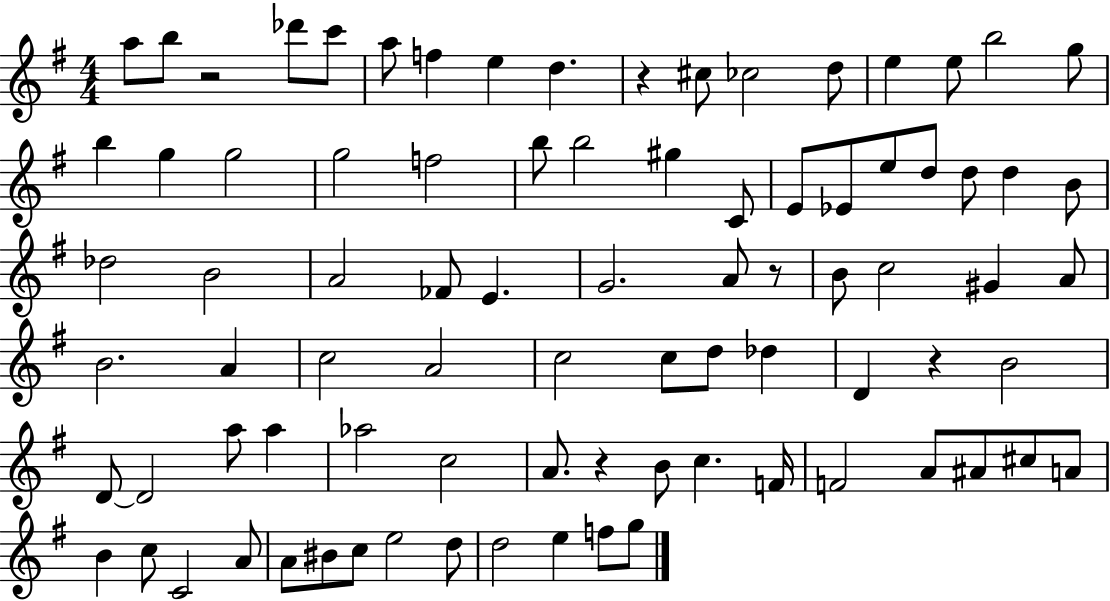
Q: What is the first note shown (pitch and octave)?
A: A5